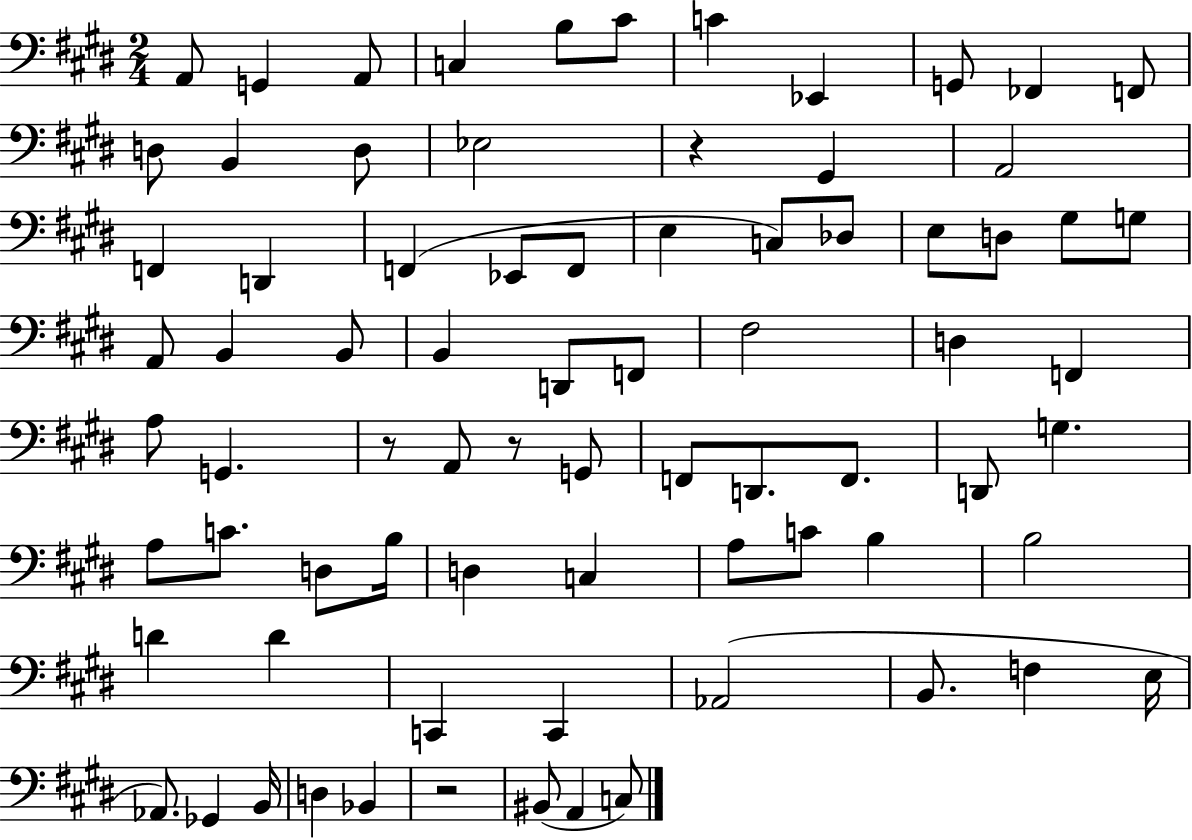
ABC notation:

X:1
T:
M:2/4
L:1/8
K:E clef=bass
A,, =G,,2 A,, | =C,2 B, ^C | =C2 _E,,2 | =G,, _F,,2 =F,, |
=D, B,,2 =D, | _E,4 | z2 G,,2 | A,,4 |
=F,,2 =D,,2 | (=F,,2 _E,, =F,, | E,2 =C,) _D, | E, =D, G, =G, |
A,, B,,2 B,, | B,,2 =D,, =F,, | F,4 | =D,2 =F,,2 |
A, =G,,3 | z A,, z =G,, | =F,, =D,,3/2 =F,,3/2 | =D,, =G,3 |
A, =C3/2 =D, B,/2 | =D,2 =C,2 | A, =C B,2 | B,4 |
=D2 =D2 | =C,,2 =C,,2 | (_A,,4 | B,,3/2 =F,2 E,/2 |
_A,,3/2) _G,,2 B,,/2 | =D,2 _B,,2 | z4 | (^B,, A,,2 =C,) |]